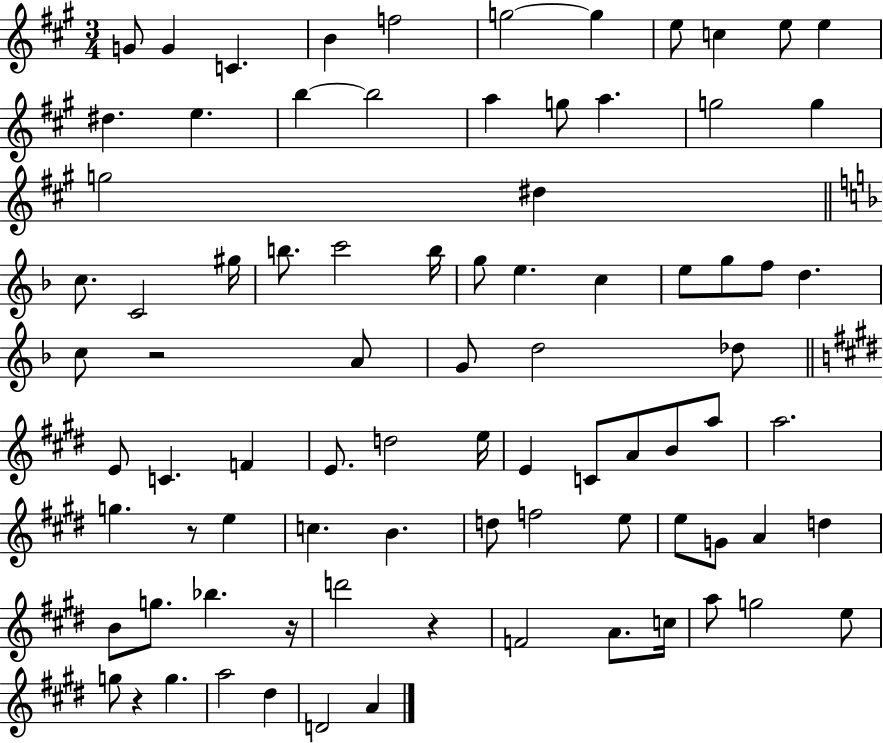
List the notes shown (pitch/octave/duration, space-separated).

G4/e G4/q C4/q. B4/q F5/h G5/h G5/q E5/e C5/q E5/e E5/q D#5/q. E5/q. B5/q B5/h A5/q G5/e A5/q. G5/h G5/q G5/h D#5/q C5/e. C4/h G#5/s B5/e. C6/h B5/s G5/e E5/q. C5/q E5/e G5/e F5/e D5/q. C5/e R/h A4/e G4/e D5/h Db5/e E4/e C4/q. F4/q E4/e. D5/h E5/s E4/q C4/e A4/e B4/e A5/e A5/h. G5/q. R/e E5/q C5/q. B4/q. D5/e F5/h E5/e E5/e G4/e A4/q D5/q B4/e G5/e. Bb5/q. R/s D6/h R/q F4/h A4/e. C5/s A5/e G5/h E5/e G5/e R/q G5/q. A5/h D#5/q D4/h A4/q